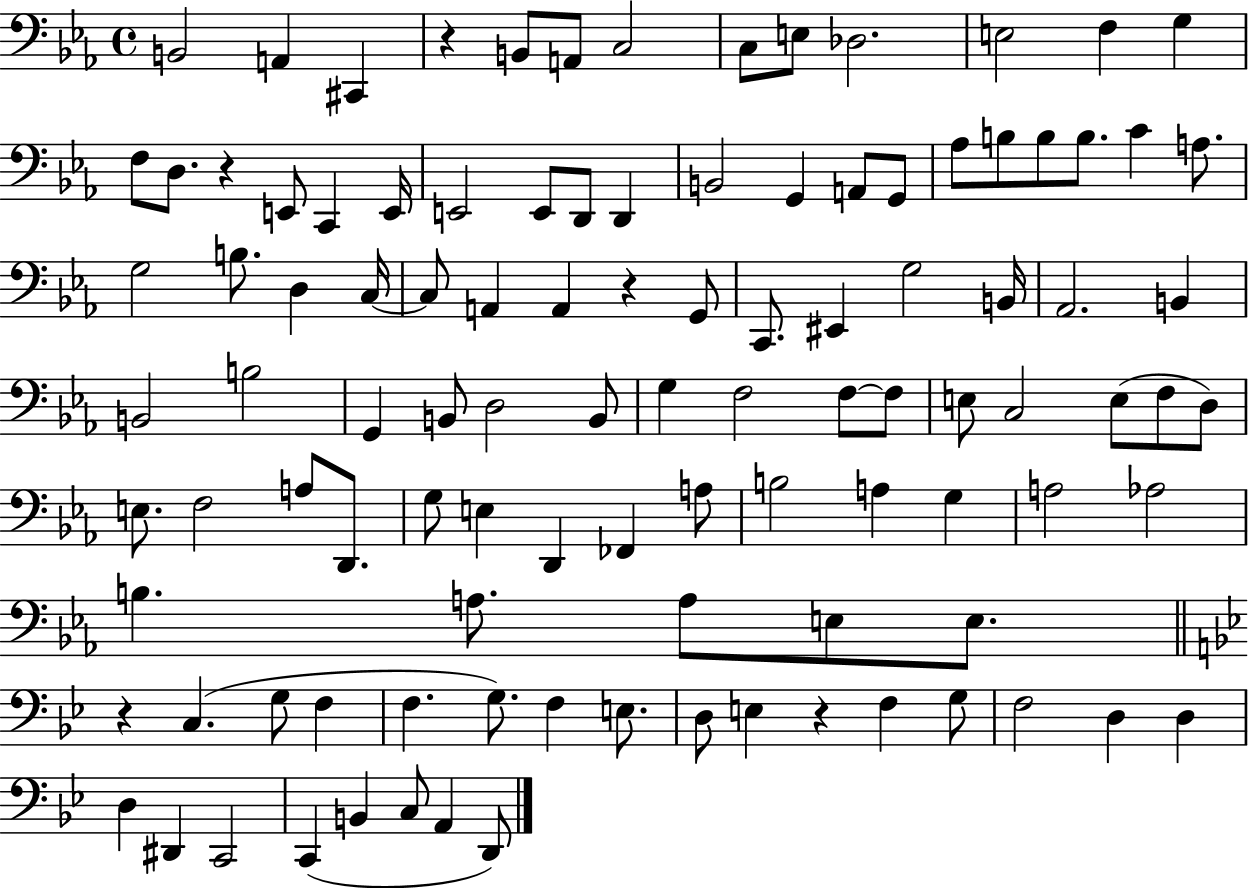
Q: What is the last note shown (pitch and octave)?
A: D2